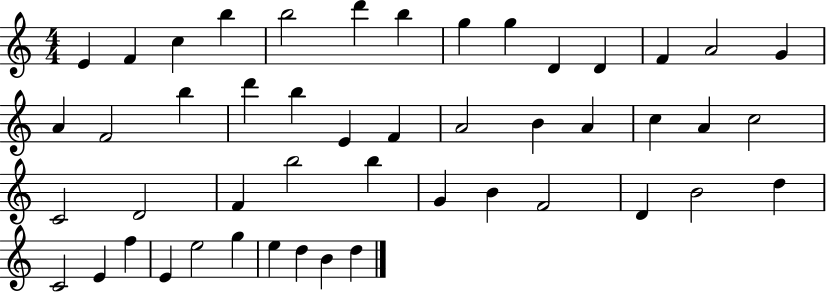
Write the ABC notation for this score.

X:1
T:
M:4/4
L:1/8
K:C
E2 F2 c2 b2 | b4 d'2 b2 | g2 g2 D2 D2 | F2 A4 G2 |
A2 F4 b2 | d'2 b2 E2 F2 | A4 B2 A2 | c2 A2 c4 |
C4 D4 | F2 b4 b2 | G2 B2 F4 | D2 B4 d2 |
C4 E2 f2 | E2 e4 g2 | e2 d2 B2 d2 |]